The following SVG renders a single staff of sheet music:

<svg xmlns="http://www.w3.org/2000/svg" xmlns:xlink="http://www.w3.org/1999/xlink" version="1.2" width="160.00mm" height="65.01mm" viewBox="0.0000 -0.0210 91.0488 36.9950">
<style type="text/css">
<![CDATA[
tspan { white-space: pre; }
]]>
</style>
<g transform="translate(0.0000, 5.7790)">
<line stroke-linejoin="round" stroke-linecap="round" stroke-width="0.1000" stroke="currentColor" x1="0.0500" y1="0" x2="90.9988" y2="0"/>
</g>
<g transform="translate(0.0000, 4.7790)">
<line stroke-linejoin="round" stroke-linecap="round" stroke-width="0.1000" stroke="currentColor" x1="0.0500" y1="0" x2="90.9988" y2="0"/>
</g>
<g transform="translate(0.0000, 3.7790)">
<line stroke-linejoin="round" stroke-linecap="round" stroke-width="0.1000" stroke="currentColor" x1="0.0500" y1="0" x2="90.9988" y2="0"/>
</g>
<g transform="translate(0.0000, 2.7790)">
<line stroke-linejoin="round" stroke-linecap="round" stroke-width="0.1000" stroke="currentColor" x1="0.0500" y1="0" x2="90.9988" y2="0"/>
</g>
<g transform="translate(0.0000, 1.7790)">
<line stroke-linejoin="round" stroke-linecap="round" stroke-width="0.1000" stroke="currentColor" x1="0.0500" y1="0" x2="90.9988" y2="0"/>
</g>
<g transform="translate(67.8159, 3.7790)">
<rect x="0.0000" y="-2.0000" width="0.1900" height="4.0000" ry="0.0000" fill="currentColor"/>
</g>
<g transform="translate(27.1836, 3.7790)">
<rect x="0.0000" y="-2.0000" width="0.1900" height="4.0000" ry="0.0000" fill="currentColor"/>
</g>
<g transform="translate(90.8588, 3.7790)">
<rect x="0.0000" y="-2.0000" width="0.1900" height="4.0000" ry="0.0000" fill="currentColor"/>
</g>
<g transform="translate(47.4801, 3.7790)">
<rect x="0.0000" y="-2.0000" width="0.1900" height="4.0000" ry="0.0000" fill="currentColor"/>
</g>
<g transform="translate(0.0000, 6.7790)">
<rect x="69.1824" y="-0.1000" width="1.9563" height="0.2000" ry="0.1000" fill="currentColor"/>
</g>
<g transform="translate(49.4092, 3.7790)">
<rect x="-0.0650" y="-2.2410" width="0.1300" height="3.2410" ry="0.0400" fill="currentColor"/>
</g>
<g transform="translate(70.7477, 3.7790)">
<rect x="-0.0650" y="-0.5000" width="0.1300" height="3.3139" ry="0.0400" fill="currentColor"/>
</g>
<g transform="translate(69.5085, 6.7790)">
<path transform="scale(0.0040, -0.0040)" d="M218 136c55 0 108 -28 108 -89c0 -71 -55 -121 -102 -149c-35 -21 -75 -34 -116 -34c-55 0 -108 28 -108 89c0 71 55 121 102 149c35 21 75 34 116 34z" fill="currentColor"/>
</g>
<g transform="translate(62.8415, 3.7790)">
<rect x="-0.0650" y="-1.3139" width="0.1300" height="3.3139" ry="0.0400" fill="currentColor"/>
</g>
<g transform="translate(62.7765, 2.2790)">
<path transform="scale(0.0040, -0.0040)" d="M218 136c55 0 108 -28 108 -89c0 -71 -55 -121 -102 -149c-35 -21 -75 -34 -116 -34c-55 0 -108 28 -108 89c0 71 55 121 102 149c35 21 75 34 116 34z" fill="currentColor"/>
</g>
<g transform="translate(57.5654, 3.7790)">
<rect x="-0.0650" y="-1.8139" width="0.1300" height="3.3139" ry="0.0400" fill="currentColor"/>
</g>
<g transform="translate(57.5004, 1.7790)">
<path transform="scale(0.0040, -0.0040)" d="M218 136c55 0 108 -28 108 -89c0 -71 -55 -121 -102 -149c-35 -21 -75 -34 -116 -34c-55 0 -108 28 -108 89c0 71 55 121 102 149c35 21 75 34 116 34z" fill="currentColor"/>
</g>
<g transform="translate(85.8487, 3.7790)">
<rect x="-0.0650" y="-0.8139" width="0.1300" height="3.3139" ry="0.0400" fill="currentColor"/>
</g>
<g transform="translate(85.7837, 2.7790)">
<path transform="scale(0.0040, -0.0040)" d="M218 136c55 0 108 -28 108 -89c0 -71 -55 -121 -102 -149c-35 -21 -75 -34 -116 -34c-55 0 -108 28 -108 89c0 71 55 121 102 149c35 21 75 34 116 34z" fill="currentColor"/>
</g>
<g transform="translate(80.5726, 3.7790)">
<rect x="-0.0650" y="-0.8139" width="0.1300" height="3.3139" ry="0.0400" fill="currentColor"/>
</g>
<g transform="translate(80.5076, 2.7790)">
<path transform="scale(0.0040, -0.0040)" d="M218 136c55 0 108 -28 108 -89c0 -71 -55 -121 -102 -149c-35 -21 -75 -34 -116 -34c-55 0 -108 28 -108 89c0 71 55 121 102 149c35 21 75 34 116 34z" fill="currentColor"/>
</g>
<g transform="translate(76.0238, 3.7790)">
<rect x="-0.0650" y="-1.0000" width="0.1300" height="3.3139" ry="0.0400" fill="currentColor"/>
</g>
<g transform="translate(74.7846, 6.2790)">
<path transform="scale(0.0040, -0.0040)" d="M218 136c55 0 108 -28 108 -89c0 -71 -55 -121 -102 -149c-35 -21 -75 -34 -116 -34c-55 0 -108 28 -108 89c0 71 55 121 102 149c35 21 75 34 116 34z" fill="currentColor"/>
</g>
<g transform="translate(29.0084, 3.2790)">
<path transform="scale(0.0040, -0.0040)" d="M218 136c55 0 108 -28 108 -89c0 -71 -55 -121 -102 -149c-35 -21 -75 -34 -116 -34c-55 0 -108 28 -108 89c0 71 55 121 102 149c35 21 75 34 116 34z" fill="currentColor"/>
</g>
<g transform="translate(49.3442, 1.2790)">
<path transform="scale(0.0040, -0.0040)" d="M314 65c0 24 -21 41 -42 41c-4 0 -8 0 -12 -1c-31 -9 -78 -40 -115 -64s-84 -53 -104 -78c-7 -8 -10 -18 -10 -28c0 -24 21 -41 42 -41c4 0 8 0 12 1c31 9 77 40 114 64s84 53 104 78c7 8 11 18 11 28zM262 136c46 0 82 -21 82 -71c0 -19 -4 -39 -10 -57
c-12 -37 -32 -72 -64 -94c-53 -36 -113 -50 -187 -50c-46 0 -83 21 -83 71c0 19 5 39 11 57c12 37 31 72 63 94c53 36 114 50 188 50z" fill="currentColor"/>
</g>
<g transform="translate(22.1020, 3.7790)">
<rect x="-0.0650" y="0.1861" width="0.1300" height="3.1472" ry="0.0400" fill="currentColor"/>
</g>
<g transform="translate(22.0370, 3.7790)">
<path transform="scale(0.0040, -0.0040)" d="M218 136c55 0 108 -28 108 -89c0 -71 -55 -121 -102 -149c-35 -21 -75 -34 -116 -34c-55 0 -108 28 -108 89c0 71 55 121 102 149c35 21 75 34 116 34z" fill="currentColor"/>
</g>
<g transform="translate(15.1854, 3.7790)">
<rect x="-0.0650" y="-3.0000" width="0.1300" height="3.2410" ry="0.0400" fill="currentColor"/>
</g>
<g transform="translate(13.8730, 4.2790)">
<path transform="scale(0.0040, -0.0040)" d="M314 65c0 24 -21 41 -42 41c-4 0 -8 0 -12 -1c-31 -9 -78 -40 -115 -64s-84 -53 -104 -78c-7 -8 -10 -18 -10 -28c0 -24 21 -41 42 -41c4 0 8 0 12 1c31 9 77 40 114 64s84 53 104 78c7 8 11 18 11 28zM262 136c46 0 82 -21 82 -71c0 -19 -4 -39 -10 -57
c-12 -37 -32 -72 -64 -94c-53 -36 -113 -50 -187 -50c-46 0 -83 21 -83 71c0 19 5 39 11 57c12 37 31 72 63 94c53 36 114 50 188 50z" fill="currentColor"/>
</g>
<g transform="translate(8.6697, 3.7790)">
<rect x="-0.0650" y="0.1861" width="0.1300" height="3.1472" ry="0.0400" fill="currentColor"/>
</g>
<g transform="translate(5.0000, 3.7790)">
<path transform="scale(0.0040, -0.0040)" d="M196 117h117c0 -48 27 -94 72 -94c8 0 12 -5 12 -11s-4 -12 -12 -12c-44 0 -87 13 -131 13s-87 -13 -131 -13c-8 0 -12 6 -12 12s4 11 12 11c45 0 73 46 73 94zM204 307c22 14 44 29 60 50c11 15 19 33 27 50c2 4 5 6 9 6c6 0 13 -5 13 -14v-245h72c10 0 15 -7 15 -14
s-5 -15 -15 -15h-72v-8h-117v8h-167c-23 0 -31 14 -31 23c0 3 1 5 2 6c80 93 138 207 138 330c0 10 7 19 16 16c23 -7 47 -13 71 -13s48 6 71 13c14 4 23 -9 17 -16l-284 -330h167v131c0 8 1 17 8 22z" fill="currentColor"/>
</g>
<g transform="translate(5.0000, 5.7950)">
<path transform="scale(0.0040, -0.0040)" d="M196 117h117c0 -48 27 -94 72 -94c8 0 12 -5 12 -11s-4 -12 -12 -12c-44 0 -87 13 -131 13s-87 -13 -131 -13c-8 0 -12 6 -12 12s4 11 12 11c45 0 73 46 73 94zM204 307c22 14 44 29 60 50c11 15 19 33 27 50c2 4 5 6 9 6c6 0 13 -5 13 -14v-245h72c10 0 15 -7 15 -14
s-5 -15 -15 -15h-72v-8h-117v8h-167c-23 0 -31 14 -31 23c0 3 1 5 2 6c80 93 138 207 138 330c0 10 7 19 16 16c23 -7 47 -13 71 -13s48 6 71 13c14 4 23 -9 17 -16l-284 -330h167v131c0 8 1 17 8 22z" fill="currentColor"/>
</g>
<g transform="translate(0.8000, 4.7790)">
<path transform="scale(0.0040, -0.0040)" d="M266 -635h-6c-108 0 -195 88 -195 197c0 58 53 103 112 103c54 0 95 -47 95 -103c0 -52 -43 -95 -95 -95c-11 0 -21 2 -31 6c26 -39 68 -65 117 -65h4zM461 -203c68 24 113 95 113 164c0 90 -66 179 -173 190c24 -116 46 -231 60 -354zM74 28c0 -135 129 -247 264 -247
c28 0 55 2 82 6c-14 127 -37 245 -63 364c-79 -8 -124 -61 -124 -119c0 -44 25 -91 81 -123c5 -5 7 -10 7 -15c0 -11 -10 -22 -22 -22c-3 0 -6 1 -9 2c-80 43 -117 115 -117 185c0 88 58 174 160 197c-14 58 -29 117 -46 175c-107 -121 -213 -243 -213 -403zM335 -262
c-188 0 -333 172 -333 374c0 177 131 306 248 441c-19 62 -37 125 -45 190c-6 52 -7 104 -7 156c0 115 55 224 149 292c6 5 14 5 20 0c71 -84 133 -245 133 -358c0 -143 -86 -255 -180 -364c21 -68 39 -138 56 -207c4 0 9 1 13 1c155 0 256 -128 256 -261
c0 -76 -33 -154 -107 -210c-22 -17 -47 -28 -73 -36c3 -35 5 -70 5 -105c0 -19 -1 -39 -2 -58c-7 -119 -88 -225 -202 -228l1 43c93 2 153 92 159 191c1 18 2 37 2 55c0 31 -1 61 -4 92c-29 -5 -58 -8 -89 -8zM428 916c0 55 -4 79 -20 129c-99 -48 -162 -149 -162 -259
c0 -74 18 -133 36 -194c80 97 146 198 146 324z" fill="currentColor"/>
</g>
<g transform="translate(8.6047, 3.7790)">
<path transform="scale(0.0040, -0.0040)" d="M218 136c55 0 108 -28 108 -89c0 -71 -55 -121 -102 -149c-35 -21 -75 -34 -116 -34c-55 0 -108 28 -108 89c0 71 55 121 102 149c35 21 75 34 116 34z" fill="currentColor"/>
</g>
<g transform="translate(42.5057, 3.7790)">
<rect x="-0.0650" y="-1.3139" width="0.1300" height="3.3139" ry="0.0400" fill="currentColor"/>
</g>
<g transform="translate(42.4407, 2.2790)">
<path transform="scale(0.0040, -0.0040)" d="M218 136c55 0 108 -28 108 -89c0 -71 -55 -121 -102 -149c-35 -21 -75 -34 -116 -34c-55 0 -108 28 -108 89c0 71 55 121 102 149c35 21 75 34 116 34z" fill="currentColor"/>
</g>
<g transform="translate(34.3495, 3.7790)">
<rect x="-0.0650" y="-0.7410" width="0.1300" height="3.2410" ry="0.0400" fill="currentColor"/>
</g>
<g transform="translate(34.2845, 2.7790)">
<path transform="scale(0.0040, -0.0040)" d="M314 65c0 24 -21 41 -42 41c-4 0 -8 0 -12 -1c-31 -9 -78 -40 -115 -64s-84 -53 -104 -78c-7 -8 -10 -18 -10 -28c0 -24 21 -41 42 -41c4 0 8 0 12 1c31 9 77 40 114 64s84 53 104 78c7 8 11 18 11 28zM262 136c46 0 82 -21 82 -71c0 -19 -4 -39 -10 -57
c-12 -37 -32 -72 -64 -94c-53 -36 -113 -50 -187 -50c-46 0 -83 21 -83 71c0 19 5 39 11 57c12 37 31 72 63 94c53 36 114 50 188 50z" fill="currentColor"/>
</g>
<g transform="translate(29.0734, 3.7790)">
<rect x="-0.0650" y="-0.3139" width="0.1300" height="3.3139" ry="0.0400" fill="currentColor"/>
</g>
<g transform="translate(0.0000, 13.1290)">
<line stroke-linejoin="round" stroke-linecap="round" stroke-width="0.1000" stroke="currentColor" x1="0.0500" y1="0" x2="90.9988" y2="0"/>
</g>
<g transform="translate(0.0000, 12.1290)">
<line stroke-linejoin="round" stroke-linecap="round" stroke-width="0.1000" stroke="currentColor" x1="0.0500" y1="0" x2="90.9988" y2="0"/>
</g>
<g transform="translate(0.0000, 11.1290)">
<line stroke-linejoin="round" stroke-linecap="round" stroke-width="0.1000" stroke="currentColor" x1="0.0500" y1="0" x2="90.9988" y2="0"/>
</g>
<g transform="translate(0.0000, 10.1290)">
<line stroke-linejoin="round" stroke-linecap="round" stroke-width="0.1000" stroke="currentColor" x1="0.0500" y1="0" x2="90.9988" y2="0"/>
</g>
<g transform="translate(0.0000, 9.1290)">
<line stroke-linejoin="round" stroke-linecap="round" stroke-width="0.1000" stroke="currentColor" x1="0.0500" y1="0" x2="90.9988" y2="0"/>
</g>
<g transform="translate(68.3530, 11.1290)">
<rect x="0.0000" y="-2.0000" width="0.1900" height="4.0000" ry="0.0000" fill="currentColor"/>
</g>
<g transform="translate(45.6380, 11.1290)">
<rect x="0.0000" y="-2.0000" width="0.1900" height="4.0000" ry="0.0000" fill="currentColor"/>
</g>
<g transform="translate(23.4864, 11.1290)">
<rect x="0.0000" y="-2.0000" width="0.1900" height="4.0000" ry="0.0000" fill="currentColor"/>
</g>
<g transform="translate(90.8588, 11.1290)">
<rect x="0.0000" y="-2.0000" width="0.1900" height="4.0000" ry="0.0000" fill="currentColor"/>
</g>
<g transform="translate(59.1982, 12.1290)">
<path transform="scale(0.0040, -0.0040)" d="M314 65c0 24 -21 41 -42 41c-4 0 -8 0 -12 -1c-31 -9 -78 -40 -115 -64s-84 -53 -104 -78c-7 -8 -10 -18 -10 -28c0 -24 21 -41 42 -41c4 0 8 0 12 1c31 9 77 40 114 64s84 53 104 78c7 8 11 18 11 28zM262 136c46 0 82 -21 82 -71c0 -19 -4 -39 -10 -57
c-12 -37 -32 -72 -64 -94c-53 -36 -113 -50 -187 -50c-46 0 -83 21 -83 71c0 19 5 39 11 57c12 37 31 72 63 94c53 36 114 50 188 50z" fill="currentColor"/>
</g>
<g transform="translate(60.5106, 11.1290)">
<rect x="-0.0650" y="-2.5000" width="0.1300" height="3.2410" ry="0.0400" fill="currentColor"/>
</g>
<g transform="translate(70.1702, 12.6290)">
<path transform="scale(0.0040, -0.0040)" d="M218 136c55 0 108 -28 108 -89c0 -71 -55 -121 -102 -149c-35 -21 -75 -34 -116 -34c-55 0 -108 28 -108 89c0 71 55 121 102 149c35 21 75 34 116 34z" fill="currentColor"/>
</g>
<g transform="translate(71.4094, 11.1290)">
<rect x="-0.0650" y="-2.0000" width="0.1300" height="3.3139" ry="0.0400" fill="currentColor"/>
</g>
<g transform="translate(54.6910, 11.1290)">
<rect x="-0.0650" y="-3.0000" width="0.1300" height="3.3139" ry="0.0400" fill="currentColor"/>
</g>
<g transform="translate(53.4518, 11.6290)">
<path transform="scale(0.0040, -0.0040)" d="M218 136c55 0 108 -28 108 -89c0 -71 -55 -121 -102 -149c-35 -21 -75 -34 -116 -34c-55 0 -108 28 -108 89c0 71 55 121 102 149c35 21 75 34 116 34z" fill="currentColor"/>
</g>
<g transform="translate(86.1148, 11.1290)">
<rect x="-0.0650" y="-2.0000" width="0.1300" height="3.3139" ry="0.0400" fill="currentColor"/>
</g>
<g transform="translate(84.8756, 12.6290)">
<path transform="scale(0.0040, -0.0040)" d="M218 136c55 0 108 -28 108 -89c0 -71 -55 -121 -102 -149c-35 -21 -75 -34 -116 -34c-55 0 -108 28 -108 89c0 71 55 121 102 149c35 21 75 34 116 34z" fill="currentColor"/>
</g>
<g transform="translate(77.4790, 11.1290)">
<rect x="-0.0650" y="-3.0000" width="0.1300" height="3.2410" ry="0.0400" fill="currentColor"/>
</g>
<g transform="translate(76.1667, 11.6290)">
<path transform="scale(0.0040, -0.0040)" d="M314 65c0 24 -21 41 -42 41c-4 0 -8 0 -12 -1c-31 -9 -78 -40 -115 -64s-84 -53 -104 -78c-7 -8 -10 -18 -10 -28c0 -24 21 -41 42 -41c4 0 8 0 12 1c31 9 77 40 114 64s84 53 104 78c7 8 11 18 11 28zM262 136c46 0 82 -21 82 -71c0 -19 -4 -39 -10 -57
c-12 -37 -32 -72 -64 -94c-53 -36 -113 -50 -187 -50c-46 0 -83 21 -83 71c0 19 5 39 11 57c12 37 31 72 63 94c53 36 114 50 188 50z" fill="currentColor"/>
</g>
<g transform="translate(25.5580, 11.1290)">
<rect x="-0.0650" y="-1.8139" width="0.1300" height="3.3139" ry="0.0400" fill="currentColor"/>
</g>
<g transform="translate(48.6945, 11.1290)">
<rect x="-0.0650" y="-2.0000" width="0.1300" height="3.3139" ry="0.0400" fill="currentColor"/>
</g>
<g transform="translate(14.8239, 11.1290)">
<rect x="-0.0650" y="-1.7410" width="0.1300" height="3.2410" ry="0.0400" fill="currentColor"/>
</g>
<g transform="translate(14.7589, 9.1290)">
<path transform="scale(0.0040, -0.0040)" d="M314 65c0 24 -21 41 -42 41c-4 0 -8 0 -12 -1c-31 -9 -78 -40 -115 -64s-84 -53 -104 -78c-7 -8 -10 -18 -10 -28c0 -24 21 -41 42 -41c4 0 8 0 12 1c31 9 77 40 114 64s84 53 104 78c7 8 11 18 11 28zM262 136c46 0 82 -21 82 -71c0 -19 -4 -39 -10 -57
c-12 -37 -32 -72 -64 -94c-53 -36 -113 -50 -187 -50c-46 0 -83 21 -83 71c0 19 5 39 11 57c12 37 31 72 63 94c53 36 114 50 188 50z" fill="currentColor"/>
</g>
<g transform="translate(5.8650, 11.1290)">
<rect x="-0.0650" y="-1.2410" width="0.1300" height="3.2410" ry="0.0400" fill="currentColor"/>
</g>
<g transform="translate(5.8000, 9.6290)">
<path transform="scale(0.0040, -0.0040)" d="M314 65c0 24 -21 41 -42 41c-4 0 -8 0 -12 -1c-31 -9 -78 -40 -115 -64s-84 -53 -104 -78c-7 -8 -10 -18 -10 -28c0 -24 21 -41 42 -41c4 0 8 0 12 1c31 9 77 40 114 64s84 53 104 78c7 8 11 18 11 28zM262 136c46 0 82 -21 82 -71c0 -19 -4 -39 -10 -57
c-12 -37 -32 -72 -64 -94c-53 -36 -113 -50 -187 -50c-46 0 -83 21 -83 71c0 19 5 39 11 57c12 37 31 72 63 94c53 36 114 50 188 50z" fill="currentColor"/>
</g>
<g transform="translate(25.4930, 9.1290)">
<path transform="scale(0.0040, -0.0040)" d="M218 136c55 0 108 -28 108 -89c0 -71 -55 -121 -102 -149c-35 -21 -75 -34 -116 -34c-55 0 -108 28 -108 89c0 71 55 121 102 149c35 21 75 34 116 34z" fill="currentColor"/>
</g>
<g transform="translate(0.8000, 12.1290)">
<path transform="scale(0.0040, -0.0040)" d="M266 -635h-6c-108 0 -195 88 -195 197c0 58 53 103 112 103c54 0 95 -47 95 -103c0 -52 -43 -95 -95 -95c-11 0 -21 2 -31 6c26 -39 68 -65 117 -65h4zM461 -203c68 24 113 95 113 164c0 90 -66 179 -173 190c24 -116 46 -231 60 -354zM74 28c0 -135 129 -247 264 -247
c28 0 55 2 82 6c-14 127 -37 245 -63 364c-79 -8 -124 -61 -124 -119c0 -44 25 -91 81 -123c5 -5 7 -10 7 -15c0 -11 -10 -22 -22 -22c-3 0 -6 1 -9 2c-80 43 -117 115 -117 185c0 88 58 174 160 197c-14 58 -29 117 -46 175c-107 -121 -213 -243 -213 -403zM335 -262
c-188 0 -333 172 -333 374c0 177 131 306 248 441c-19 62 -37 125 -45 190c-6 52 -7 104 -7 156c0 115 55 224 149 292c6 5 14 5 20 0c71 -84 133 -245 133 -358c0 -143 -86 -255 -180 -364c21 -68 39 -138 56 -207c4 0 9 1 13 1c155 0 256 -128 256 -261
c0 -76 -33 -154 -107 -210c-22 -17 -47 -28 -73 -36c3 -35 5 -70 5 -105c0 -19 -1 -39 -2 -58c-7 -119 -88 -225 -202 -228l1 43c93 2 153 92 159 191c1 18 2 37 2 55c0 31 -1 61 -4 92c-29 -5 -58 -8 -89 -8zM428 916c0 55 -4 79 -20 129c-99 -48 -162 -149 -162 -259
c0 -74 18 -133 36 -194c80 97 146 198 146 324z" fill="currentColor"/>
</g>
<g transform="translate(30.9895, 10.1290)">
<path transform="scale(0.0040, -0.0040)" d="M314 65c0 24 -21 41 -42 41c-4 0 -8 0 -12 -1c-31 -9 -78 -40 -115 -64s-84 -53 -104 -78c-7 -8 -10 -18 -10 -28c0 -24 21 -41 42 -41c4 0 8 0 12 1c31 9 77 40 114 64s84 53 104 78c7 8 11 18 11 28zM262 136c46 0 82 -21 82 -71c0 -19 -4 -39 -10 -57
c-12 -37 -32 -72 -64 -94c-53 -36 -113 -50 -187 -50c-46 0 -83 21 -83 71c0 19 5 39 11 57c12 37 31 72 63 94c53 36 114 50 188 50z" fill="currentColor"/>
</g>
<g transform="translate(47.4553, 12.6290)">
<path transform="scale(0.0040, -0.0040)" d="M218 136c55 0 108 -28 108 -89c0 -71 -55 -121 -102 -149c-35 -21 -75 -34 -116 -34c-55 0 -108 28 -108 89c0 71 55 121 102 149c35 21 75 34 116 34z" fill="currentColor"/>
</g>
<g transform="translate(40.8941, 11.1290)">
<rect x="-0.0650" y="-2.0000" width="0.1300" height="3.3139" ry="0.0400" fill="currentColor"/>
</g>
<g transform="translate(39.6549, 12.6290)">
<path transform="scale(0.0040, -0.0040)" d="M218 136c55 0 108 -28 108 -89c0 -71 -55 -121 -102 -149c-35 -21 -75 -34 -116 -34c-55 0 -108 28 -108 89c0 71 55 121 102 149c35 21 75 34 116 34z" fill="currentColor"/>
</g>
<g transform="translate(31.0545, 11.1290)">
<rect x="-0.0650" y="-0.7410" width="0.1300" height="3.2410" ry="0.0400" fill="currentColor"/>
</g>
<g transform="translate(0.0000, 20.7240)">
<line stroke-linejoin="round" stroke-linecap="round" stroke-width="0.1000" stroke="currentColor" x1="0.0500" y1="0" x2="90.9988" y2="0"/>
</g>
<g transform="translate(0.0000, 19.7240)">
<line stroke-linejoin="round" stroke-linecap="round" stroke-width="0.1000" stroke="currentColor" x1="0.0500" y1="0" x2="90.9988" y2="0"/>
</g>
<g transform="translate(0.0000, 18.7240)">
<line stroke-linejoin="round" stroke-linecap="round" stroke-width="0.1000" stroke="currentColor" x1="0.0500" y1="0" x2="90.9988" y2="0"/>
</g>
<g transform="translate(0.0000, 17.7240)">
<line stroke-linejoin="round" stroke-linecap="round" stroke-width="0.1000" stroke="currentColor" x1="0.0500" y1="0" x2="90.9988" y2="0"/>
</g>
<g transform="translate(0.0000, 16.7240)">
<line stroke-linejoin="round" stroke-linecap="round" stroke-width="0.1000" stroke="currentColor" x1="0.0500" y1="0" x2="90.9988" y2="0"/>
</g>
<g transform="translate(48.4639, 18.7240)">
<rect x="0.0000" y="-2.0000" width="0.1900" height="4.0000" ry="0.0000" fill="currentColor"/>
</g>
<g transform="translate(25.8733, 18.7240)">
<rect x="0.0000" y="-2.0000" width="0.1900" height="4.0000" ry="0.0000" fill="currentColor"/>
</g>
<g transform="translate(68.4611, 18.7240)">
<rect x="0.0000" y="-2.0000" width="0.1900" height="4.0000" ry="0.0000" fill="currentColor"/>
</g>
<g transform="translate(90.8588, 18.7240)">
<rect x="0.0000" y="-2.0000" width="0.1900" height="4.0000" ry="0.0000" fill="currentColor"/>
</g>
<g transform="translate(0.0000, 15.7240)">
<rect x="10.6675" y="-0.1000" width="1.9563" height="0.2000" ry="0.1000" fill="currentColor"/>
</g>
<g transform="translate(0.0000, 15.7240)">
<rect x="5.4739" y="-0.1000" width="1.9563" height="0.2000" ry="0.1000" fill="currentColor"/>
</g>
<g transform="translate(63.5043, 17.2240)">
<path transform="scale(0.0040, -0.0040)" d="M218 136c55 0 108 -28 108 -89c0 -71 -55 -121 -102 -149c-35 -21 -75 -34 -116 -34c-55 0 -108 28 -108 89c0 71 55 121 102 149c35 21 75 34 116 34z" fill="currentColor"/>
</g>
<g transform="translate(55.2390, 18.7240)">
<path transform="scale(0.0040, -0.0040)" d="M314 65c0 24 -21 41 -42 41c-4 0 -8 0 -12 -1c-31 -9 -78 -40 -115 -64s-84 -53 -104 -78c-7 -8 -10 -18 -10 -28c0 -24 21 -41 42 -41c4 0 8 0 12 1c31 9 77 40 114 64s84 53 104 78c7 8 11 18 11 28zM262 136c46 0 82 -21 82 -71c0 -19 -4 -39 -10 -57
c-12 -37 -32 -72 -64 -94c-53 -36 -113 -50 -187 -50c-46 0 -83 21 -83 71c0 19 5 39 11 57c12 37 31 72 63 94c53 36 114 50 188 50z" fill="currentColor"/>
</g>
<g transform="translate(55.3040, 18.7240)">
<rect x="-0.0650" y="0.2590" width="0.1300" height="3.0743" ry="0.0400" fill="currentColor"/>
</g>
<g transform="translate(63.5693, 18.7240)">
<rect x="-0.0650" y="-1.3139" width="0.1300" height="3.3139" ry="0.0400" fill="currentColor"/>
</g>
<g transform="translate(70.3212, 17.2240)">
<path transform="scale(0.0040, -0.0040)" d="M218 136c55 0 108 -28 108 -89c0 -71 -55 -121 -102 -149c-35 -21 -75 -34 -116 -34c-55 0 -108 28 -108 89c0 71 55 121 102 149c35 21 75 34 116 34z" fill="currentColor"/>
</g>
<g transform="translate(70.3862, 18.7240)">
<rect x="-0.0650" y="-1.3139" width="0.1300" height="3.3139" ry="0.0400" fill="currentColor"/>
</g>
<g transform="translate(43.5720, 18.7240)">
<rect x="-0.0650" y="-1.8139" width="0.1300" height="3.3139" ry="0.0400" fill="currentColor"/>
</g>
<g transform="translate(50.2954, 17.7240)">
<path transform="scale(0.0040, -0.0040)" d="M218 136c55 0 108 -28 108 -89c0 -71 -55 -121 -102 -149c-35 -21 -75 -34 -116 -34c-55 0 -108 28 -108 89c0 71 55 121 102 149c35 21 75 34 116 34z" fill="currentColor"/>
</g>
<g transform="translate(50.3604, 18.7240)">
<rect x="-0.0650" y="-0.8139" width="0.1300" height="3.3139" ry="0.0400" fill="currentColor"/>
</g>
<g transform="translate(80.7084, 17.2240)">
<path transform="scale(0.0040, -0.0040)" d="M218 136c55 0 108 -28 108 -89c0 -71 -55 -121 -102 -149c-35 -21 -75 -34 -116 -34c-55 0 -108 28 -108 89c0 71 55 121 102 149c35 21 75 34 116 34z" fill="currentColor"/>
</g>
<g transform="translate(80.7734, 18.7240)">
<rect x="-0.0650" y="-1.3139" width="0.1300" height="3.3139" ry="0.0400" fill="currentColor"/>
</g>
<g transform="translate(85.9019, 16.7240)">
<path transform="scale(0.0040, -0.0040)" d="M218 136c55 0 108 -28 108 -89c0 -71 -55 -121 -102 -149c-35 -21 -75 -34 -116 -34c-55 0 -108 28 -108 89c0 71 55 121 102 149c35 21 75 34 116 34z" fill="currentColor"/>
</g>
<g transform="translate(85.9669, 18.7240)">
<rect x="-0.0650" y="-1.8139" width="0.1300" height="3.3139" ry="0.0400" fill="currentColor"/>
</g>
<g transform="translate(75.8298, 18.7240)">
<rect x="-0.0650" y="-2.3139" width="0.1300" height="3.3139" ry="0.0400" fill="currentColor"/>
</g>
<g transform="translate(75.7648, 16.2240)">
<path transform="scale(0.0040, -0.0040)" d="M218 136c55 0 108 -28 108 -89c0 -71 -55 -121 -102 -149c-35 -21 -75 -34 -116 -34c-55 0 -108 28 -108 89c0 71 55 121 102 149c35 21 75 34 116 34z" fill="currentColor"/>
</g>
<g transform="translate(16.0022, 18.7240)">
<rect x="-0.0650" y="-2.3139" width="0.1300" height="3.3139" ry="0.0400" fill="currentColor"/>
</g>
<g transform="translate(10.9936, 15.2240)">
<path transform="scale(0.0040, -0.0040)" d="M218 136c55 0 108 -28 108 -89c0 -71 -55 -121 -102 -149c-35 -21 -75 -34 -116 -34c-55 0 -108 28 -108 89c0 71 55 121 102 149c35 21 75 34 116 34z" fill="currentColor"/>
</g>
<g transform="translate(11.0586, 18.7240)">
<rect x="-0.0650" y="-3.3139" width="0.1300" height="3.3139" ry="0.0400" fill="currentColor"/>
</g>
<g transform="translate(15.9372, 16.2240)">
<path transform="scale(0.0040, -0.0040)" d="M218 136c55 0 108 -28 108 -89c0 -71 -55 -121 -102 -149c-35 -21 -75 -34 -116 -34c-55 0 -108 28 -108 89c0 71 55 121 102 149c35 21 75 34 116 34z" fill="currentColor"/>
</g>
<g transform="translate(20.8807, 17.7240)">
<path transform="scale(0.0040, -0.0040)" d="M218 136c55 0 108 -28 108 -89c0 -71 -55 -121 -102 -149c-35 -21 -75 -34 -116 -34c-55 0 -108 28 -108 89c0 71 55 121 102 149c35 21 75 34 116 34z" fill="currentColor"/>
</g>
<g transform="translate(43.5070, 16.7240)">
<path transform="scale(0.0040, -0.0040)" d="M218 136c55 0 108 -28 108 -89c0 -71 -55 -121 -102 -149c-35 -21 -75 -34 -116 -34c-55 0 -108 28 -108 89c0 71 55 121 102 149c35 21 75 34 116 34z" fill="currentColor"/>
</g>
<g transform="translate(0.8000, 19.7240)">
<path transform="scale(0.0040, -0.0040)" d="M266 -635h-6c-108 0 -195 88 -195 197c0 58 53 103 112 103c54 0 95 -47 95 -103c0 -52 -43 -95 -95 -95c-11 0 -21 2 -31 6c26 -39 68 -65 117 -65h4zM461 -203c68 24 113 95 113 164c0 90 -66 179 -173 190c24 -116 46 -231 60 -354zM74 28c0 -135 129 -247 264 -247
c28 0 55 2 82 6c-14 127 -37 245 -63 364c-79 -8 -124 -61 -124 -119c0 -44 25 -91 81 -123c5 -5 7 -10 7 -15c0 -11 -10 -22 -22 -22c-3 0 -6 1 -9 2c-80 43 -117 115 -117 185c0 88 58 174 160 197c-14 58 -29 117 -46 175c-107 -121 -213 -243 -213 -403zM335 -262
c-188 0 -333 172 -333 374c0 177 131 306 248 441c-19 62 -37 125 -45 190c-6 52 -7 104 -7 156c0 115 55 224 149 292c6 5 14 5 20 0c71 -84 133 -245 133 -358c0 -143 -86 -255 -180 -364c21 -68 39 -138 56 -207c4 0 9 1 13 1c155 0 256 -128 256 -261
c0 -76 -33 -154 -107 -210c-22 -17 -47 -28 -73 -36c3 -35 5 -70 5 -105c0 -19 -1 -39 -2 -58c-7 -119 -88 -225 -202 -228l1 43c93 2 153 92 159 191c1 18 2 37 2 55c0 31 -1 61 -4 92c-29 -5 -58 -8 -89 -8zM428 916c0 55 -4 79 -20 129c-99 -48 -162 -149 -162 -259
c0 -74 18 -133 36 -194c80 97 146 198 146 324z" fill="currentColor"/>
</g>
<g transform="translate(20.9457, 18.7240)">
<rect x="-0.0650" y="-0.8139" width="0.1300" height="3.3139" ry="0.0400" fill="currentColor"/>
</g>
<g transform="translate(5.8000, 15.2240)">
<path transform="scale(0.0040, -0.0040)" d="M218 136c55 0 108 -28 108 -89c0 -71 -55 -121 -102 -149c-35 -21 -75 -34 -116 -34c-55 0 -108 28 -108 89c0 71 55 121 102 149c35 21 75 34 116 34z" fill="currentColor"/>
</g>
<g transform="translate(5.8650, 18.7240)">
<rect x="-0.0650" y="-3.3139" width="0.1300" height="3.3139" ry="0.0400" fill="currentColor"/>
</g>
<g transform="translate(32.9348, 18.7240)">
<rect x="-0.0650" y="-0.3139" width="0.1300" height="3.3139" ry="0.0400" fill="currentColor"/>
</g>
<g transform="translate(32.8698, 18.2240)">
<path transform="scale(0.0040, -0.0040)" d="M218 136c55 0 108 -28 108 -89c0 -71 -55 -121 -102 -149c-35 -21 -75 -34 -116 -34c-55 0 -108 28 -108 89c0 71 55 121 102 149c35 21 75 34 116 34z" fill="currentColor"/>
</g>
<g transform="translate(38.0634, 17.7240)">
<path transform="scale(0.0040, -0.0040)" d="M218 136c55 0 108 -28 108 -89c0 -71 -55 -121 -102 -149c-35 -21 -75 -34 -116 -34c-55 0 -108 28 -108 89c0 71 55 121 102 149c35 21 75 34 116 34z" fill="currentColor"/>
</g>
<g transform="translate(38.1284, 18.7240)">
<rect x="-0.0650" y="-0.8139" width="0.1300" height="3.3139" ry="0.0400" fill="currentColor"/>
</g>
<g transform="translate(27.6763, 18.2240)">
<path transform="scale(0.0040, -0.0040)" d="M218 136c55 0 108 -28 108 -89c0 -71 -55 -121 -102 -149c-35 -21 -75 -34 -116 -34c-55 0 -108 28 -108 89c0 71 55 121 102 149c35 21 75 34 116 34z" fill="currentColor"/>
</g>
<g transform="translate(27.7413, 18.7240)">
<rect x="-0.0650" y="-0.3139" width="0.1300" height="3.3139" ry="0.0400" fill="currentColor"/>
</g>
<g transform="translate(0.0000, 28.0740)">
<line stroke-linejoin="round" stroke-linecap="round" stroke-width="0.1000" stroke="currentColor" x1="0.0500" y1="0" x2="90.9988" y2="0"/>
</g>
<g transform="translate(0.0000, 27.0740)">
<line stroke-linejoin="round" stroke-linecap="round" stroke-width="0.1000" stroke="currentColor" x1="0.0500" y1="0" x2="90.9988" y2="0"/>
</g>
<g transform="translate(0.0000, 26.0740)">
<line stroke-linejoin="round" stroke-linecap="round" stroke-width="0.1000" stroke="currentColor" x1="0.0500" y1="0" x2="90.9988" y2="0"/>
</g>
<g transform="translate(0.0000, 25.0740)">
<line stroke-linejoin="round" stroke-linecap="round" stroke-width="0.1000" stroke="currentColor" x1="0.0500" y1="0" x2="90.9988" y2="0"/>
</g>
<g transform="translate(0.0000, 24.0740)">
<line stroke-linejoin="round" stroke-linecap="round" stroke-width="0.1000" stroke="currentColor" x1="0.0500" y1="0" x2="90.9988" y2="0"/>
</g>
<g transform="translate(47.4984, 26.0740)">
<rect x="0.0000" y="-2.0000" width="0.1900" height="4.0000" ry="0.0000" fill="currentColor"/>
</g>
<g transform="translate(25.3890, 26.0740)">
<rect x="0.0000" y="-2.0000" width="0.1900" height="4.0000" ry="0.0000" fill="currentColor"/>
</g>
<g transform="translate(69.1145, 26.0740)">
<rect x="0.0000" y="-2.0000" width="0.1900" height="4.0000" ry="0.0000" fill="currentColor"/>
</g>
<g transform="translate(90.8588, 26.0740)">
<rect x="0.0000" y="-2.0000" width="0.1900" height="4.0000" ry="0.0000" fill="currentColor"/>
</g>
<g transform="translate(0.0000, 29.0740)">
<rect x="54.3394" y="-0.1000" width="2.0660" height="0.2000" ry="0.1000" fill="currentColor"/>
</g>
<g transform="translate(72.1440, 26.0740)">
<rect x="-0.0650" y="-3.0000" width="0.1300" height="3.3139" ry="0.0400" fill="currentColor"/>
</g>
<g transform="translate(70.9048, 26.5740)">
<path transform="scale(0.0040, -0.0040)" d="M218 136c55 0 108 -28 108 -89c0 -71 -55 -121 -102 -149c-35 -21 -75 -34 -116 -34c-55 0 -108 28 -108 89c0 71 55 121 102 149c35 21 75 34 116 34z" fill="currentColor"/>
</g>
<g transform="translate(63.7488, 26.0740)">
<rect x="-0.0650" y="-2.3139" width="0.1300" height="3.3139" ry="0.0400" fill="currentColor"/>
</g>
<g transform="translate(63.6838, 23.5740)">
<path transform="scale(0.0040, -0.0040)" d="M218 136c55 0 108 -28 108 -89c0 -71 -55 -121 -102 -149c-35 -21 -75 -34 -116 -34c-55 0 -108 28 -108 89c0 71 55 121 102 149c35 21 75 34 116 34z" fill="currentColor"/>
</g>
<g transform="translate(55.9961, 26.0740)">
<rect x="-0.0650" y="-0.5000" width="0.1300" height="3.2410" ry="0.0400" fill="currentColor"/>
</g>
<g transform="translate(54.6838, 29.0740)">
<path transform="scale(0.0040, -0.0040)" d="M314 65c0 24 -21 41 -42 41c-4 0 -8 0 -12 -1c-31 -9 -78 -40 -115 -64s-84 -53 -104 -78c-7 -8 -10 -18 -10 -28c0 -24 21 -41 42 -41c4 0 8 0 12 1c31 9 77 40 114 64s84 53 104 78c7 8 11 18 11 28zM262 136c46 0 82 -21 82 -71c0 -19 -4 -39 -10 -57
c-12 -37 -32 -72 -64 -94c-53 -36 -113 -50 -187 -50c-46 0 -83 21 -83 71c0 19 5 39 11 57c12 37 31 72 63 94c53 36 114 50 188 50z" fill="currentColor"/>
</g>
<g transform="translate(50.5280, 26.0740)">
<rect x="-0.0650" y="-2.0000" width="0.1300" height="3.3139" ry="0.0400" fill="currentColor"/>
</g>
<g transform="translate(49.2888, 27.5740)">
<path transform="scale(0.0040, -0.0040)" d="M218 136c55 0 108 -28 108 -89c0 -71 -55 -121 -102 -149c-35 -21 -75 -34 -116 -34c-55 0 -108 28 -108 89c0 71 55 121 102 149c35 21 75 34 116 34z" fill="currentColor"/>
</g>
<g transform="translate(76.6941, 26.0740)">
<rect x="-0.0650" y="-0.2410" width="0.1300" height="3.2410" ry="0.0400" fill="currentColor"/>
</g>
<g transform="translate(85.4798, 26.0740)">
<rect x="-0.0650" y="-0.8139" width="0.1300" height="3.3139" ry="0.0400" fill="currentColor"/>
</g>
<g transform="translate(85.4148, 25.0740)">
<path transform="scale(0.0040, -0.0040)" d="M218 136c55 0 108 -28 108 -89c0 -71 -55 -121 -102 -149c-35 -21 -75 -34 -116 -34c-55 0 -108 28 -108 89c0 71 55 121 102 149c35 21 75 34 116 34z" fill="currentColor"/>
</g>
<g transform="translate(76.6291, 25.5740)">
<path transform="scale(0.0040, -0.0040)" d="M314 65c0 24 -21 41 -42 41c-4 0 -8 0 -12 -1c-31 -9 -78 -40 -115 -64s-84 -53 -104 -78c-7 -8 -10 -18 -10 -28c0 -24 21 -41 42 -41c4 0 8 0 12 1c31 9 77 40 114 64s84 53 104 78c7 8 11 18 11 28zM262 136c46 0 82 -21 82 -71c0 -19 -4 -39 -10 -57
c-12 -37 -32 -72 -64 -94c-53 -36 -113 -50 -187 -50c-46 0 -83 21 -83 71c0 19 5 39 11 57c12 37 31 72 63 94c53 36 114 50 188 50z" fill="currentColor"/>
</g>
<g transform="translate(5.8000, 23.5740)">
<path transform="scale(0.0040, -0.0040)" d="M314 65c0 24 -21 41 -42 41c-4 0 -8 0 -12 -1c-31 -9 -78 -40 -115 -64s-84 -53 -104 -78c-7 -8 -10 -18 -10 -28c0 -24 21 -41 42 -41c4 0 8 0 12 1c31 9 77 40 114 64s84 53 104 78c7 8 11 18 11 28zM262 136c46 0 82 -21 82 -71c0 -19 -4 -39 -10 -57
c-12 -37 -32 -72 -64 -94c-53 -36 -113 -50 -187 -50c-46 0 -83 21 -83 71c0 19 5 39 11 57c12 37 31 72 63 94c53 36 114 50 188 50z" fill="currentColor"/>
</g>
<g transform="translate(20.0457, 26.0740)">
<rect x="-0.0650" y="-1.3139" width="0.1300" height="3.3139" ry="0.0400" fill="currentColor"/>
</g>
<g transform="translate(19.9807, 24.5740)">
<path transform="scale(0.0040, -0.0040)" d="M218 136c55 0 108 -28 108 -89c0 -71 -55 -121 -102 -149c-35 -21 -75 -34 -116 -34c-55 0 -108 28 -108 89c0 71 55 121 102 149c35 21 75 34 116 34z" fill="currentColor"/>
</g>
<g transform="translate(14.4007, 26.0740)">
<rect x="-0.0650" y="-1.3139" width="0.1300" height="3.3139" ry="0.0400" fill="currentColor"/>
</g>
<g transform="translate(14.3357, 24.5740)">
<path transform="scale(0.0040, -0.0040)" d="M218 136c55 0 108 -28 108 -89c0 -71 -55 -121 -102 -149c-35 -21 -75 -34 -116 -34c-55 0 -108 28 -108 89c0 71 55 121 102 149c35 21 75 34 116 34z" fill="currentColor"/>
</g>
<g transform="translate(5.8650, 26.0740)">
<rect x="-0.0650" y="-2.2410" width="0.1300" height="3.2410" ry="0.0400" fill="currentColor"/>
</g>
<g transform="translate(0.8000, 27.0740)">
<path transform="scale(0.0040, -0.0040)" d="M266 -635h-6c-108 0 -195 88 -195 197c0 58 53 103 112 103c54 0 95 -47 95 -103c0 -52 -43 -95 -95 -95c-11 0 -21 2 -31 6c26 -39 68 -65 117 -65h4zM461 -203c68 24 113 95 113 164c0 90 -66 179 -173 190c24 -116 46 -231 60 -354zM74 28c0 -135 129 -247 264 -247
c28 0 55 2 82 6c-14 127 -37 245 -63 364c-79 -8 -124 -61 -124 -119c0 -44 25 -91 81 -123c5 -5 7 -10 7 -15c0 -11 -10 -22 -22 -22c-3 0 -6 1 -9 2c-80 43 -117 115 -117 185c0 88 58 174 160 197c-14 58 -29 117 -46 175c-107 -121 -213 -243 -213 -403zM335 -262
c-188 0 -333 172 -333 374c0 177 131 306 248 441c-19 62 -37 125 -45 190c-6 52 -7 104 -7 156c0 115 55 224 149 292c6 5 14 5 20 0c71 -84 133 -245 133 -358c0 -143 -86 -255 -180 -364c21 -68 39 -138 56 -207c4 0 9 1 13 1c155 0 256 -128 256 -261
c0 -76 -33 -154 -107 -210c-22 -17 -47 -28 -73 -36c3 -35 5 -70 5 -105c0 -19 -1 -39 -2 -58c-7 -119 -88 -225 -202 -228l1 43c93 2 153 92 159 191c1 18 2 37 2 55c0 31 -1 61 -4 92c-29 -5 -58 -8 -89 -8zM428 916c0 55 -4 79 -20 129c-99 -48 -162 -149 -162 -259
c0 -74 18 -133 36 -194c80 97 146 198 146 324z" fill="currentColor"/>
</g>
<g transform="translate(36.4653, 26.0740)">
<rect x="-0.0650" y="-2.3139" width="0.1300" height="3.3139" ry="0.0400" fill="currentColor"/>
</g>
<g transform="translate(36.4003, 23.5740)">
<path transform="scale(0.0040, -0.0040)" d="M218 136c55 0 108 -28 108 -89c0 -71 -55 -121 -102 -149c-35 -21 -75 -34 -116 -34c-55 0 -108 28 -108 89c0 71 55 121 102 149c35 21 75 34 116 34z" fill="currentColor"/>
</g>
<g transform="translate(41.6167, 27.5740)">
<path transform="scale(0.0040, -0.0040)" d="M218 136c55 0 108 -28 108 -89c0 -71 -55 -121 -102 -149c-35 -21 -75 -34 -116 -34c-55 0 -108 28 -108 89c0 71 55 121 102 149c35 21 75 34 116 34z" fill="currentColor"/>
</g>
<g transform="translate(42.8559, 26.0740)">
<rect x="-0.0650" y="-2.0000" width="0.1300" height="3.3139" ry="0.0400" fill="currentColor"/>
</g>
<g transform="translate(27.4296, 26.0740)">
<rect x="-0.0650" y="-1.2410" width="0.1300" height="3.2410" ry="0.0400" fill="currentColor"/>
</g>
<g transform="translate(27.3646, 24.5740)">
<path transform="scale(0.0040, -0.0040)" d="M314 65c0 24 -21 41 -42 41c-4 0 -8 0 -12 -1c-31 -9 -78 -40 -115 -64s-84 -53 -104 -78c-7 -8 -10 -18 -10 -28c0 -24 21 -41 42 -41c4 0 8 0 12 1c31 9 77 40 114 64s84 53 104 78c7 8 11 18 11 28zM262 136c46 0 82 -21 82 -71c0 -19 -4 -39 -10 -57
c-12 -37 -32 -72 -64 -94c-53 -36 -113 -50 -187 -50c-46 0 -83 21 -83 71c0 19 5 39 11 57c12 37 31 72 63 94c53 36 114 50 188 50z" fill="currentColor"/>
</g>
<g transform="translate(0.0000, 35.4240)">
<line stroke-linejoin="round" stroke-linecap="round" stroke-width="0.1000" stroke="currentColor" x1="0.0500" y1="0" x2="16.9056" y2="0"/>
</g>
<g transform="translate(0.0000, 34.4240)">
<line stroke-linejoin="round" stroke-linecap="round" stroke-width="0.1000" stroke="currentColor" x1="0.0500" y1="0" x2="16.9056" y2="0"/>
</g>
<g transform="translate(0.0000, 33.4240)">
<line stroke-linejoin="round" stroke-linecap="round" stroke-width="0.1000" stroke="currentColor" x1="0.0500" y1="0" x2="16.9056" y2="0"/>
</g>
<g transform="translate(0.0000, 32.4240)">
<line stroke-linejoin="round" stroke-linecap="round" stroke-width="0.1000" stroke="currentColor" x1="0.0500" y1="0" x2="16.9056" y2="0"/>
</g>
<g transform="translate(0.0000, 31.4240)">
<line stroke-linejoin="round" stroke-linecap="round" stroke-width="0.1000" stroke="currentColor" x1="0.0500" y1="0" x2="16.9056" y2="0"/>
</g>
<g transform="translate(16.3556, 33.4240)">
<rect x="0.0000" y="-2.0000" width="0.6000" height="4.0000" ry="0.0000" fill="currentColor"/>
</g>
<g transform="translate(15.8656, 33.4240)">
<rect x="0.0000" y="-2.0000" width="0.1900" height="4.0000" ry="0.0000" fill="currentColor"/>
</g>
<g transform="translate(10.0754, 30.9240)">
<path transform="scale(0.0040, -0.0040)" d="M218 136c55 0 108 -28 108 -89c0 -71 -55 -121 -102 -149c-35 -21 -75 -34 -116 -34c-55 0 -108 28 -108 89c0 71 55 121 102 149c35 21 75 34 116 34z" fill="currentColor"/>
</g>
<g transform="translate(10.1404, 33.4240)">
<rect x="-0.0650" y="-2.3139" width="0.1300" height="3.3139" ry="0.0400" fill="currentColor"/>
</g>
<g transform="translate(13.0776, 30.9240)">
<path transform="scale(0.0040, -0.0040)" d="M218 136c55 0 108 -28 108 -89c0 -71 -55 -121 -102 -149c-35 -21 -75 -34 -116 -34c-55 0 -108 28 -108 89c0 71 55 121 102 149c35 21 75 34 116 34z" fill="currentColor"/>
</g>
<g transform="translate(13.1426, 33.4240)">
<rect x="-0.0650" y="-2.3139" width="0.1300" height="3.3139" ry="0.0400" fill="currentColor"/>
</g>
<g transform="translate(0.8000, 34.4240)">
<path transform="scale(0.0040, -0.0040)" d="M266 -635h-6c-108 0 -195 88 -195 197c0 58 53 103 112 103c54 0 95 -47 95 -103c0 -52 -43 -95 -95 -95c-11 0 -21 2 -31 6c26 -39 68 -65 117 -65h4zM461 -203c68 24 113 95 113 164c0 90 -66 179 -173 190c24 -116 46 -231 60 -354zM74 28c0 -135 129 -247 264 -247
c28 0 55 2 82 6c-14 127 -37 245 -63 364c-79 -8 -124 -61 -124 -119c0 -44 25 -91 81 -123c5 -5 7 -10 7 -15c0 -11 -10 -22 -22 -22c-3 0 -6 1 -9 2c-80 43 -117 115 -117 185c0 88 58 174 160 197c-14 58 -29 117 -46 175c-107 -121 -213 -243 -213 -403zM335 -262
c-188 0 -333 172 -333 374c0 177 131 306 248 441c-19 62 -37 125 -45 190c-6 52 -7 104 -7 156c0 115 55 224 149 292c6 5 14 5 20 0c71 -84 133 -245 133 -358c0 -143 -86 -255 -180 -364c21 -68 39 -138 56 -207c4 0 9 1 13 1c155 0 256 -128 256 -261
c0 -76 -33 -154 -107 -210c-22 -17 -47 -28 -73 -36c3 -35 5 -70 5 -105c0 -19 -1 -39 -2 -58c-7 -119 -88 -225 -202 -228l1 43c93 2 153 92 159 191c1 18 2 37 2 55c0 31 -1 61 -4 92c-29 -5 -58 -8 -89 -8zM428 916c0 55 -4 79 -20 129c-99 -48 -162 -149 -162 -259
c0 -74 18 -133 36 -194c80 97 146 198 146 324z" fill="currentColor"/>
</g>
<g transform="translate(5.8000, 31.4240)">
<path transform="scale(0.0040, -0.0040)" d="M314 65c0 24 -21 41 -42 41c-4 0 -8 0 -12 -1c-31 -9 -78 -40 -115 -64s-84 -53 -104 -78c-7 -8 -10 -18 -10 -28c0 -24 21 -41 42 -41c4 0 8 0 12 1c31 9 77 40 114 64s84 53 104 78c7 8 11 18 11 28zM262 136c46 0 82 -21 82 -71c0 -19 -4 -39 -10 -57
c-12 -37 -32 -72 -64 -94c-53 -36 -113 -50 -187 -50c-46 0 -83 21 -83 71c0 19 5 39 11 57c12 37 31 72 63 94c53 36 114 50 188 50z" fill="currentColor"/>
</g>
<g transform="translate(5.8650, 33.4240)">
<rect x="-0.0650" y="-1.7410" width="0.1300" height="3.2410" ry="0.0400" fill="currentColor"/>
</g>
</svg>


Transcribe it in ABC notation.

X:1
T:
M:4/4
L:1/8
K:C
B2 A4 B2 | c2 d4 e2 | g4 f2 e2 | C2 D2 d2 d2 |
e4 f4 | f2 d4 F2 | F2 A2 G4 | F2 A4 F2 |
b2 b2 g2 d2 | c2 c2 d2 f2 | d2 B4 e2 | e2 g2 e2 f2 |
g4 e2 e2 | e4 g2 F2 | F2 C4 g2 | A2 c4 d2 |
f4 g2 g2 |]